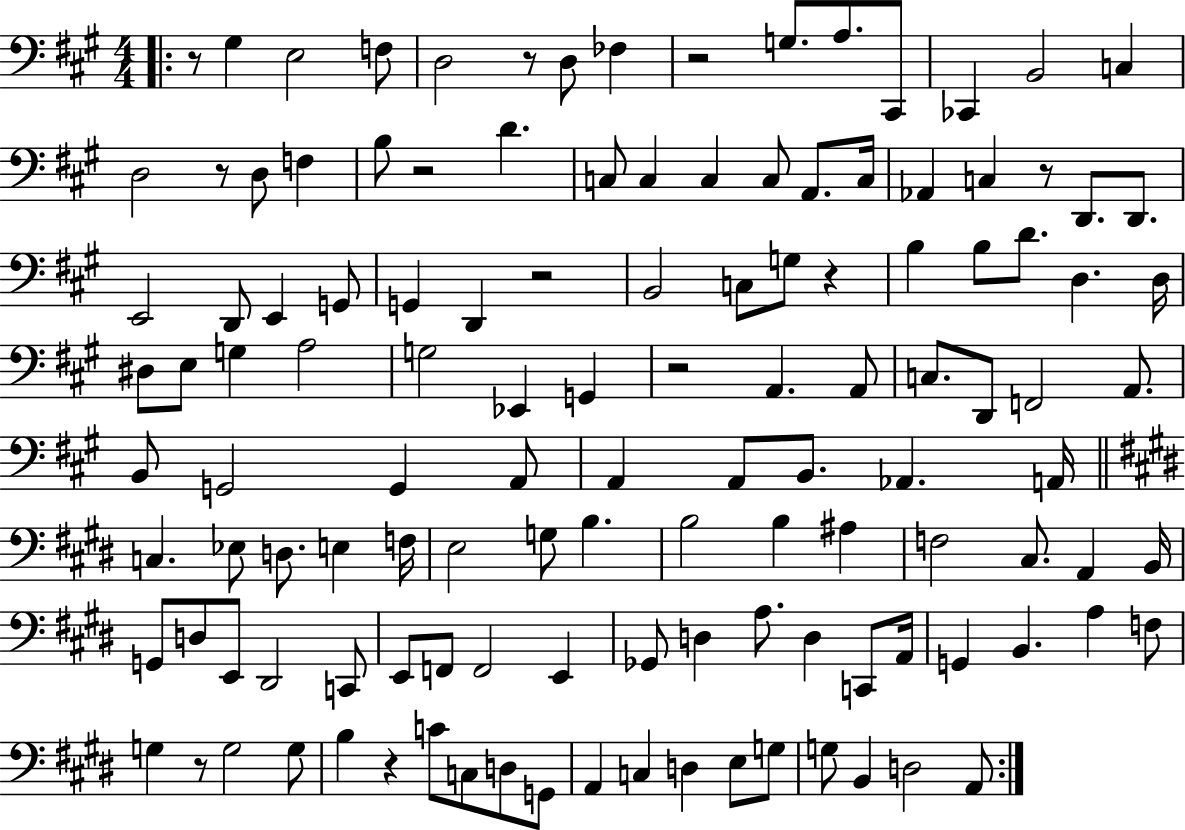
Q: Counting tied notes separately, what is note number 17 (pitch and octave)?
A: D4